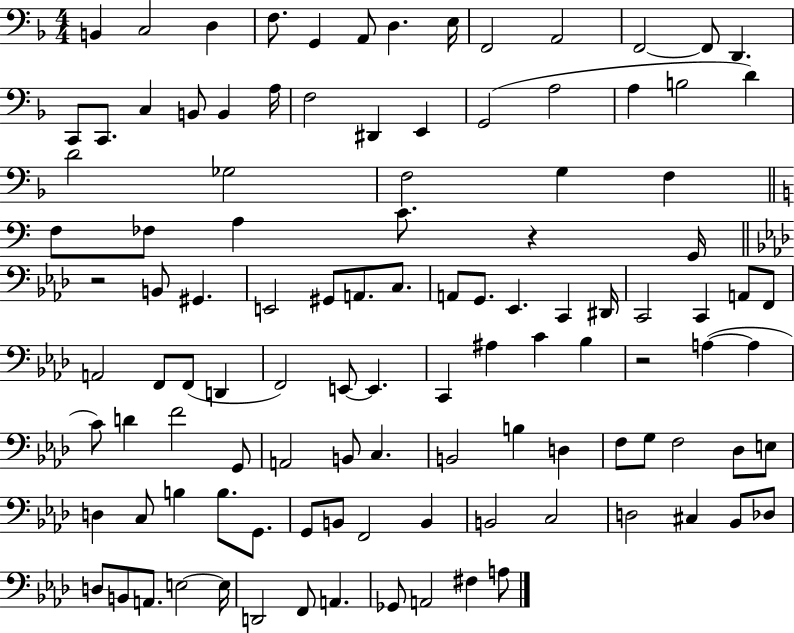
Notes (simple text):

B2/q C3/h D3/q F3/e. G2/q A2/e D3/q. E3/s F2/h A2/h F2/h F2/e D2/q. C2/e C2/e. C3/q B2/e B2/q A3/s F3/h D#2/q E2/q G2/h A3/h A3/q B3/h D4/q D4/h Gb3/h F3/h G3/q F3/q F3/e Fb3/e A3/q C4/e. R/q G2/s R/h B2/e G#2/q. E2/h G#2/e A2/e. C3/e. A2/e G2/e. Eb2/q. C2/q D#2/s C2/h C2/q A2/e F2/e A2/h F2/e F2/e D2/q F2/h E2/e E2/q. C2/q A#3/q C4/q Bb3/q R/h A3/q A3/q C4/e D4/q F4/h G2/e A2/h B2/e C3/q. B2/h B3/q D3/q F3/e G3/e F3/h Db3/e E3/e D3/q C3/e B3/q B3/e. G2/e. G2/e B2/e F2/h B2/q B2/h C3/h D3/h C#3/q Bb2/e Db3/e D3/e B2/e A2/e. E3/h E3/s D2/h F2/e A2/q. Gb2/e A2/h F#3/q A3/e